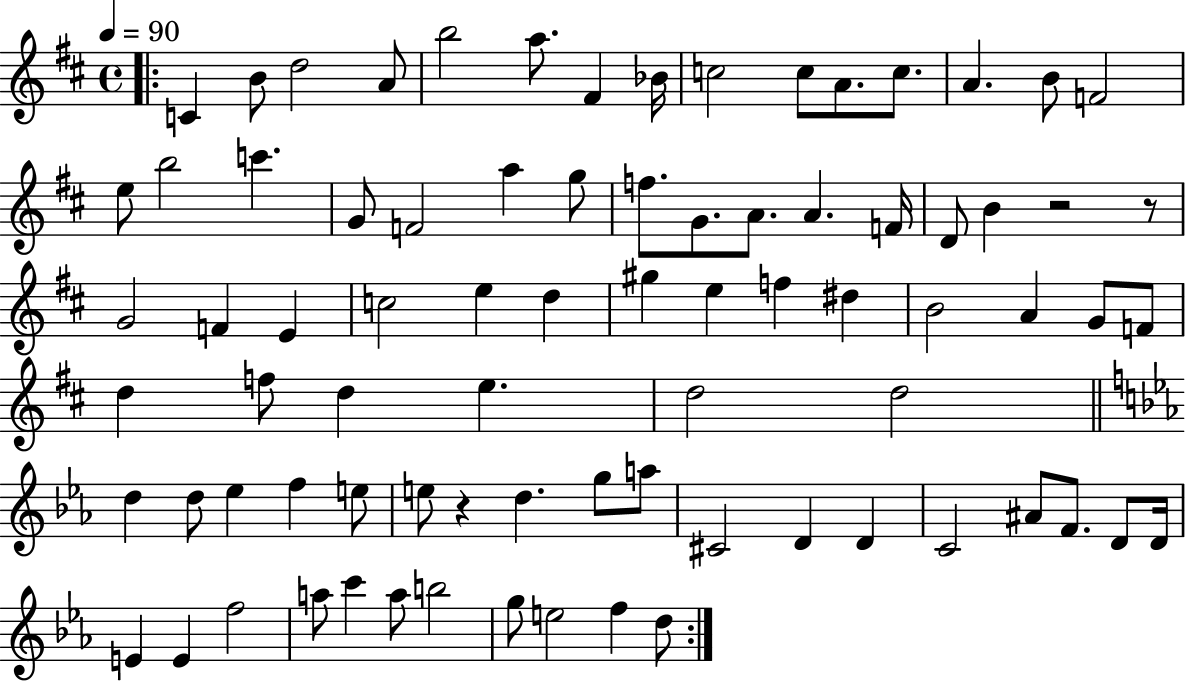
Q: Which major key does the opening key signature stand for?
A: D major